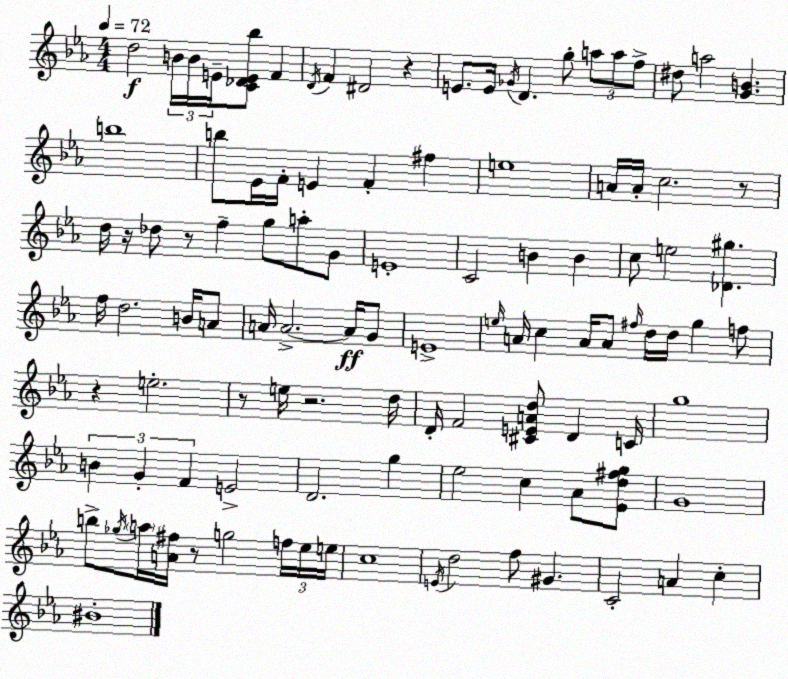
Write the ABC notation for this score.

X:1
T:
M:4/4
L:1/8
Q:1/4=72
K:Cm
!f!d4 (3=B/2 =B/2 !tenuto!=E/2 [C_D=E_b] F2 | {/D/2} F2 ^D4 z2 | =E3/2 =E/2 {/_G/2} D3 .=g (3=a =a !accent!f | ^d =a4 [G=B]3 |
=b8 | =b E/2 .F/2 =E2 .F2 ^f2 | =e8 | =A/2 .=A/2 c6 z |
d/2 z/2 _d z !tenuto!f2 g .=a G | .=E8 | C4 =B2 =B2 | c =e4 [_D^g]3 |
f/2 d6 =B/2 =A | =A/2 !accent!=A6- !ff!=A/2 G | !accent!=E8 | {=e/2} =A/2 c2 =A/2 =A {^f/2} d/2 d/2 g2 =f |
z2 .=e6 | z =e/2 z6 d/2 | .D/2 F4 [^C=E=Ad] D2 =C/2 | g8 |
(3=B2 .G2 F2 !accent!=E4 | D6 g2 | e4 c2 A [Ed^fg] | G8 |
!accent!=b {/_g/2} =a/2 [=A^f]/2 z =g4 (3=f/2 e/2 =e/2 | c8 | {/=E/2} d4 f ^G3 | .C4 =A2 .c2 |
.^B8 |]